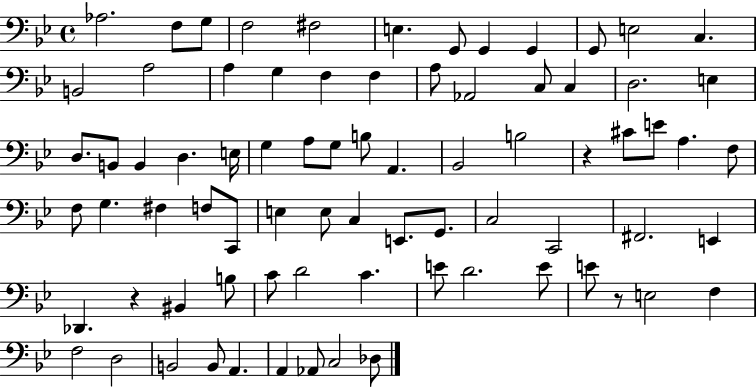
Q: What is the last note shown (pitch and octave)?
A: Db3